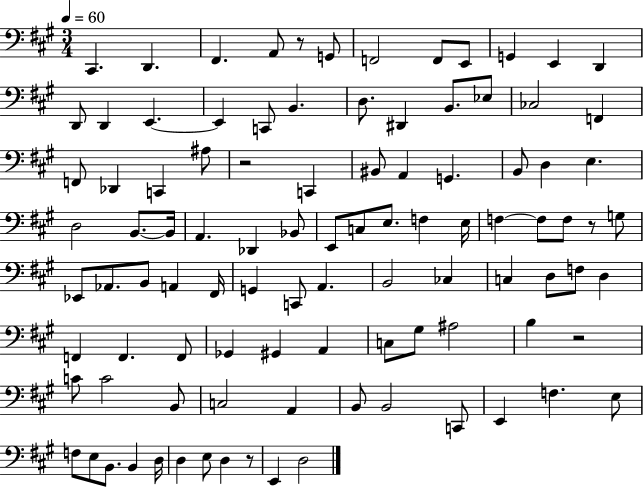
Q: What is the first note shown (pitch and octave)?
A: C#2